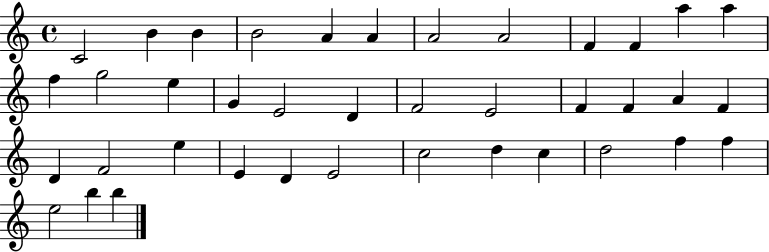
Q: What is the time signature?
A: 4/4